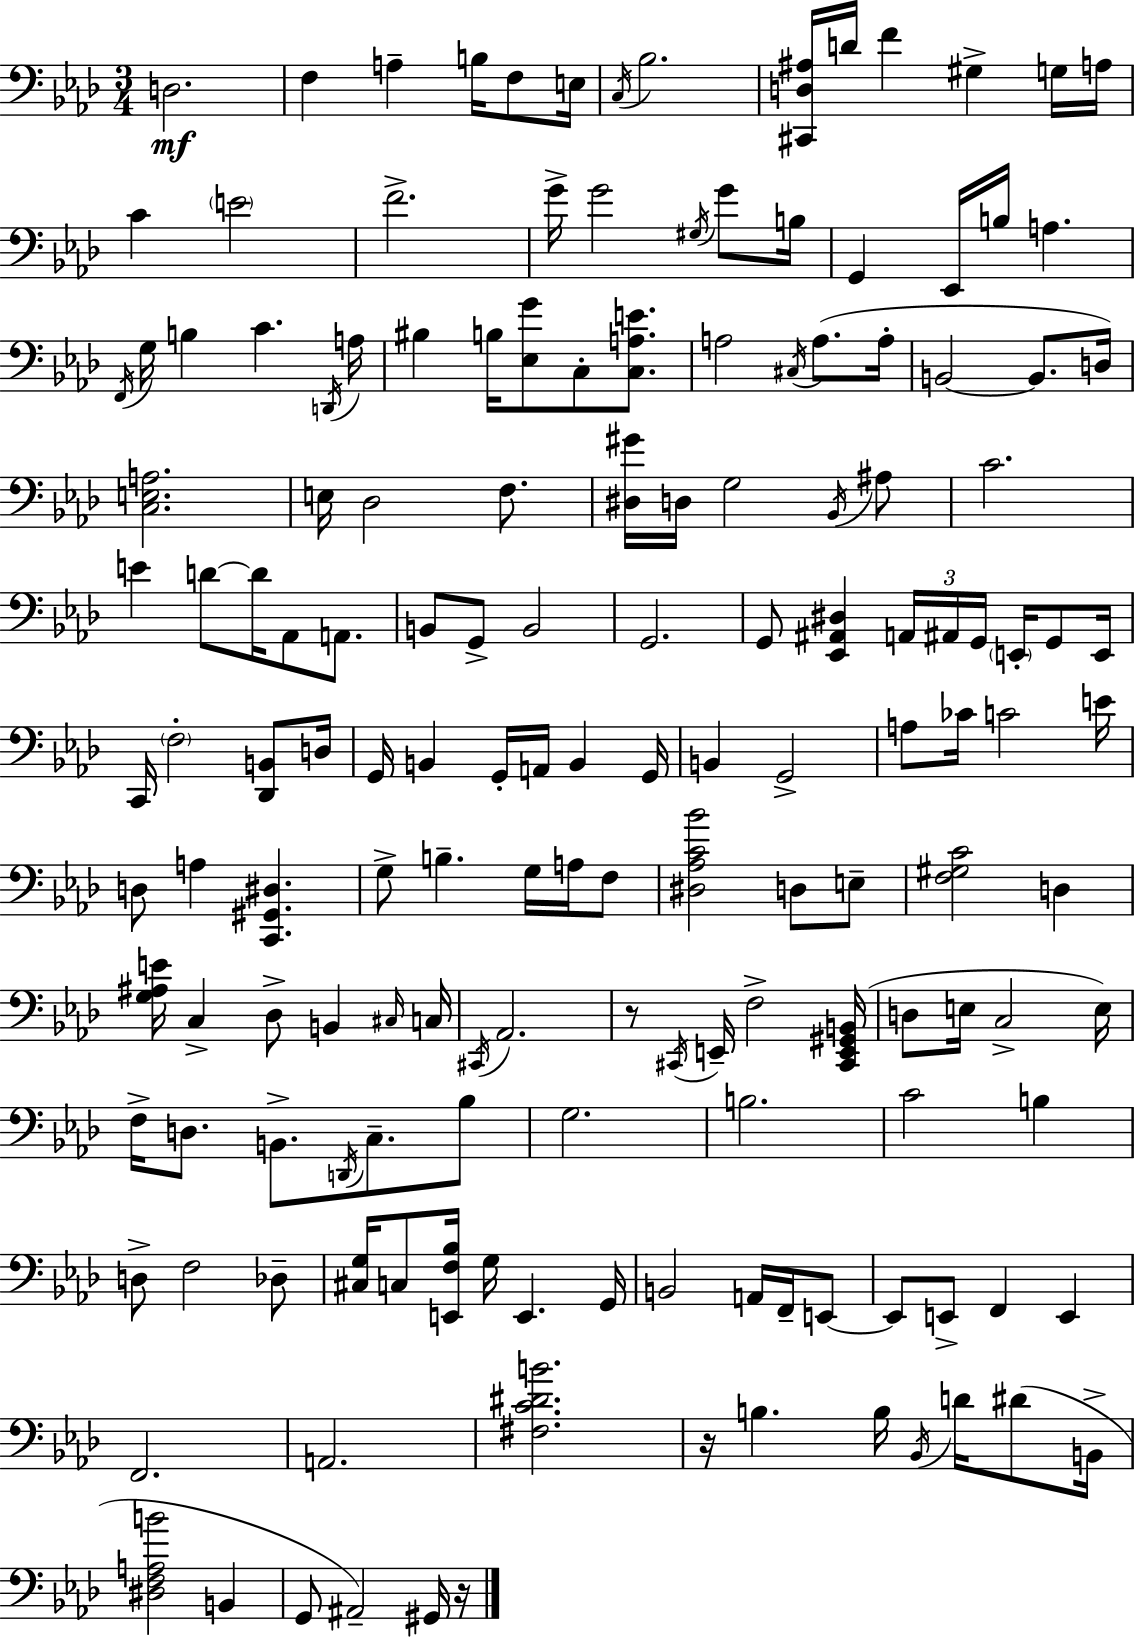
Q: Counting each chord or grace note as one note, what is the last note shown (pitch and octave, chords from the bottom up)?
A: G#2